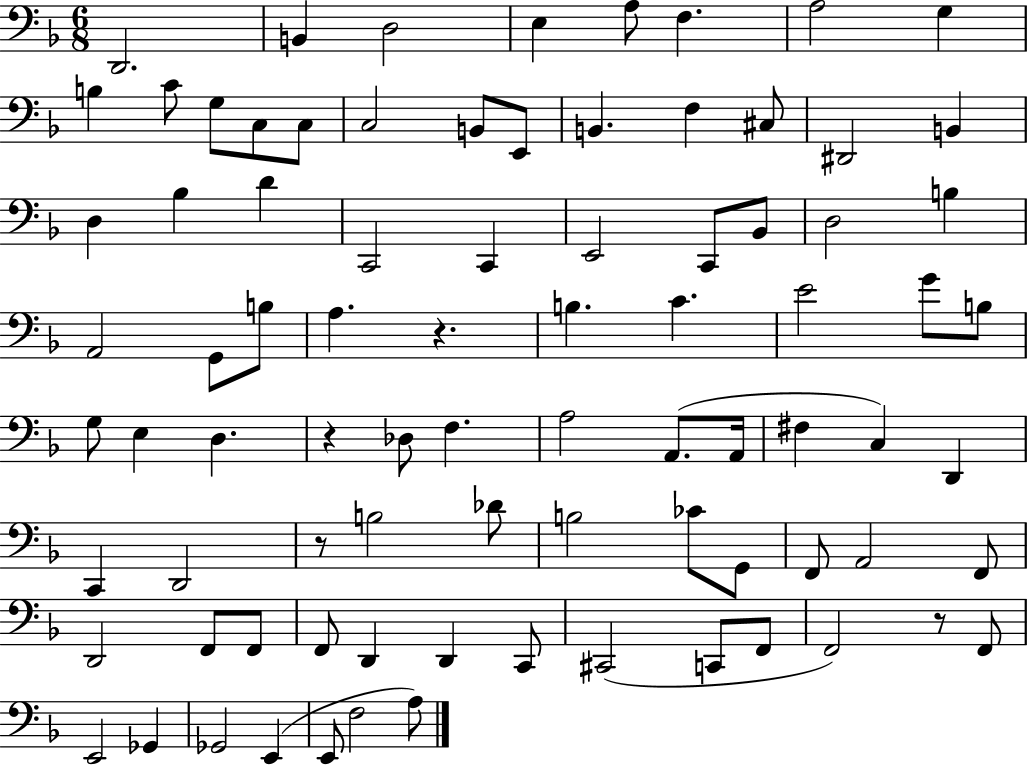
D2/h. B2/q D3/h E3/q A3/e F3/q. A3/h G3/q B3/q C4/e G3/e C3/e C3/e C3/h B2/e E2/e B2/q. F3/q C#3/e D#2/h B2/q D3/q Bb3/q D4/q C2/h C2/q E2/h C2/e Bb2/e D3/h B3/q A2/h G2/e B3/e A3/q. R/q. B3/q. C4/q. E4/h G4/e B3/e G3/e E3/q D3/q. R/q Db3/e F3/q. A3/h A2/e. A2/s F#3/q C3/q D2/q C2/q D2/h R/e B3/h Db4/e B3/h Cb4/e G2/e F2/e A2/h F2/e D2/h F2/e F2/e F2/e D2/q D2/q C2/e C#2/h C2/e F2/e F2/h R/e F2/e E2/h Gb2/q Gb2/h E2/q E2/e F3/h A3/e